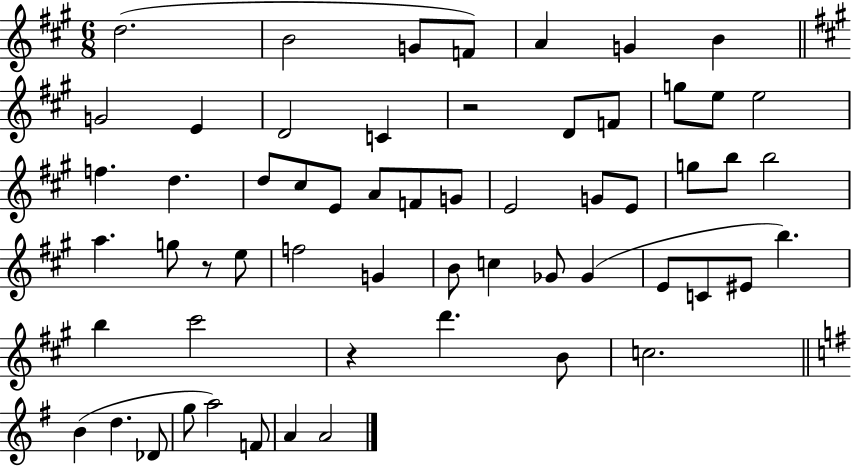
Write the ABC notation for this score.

X:1
T:
M:6/8
L:1/8
K:A
(d6 | B4 =G =F) | A2 =G2 B2 ||
K:A
=G4 E2 | D4 =C2 | z4 D =F | =g e e4 |
=f3 d3 | d c E A =F =G | E4 =G E | =g b b4 |
a3 =g z e | =f4 =G2 | B =c2 _G (_G2 | E =C ^E b3) |
b2 c'4 | z2 d'3 B | =c6 ||
K:Em
(B2 d3 _D | g a4) =F | A2 A4 |]